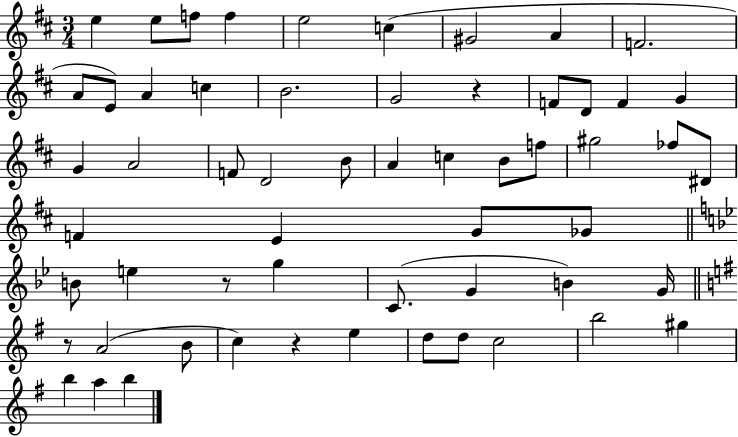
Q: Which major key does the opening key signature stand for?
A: D major